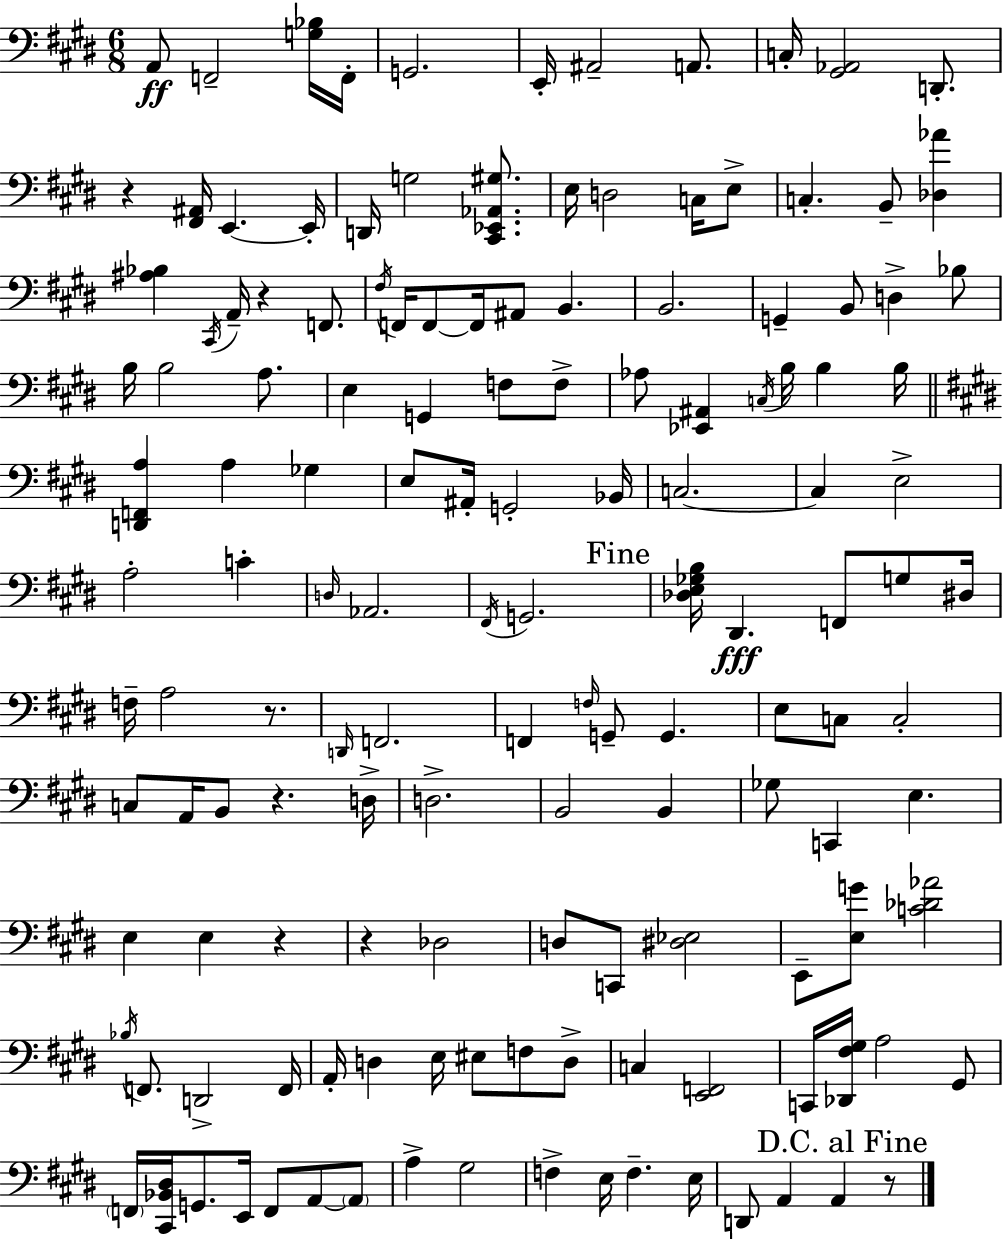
A2/e F2/h [G3,Bb3]/s F2/s G2/h. E2/s A#2/h A2/e. C3/s [G#2,Ab2]/h D2/e. R/q [F#2,A#2]/s E2/q. E2/s D2/s G3/h [C#2,Eb2,Ab2,G#3]/e. E3/s D3/h C3/s E3/e C3/q. B2/e [Db3,Ab4]/q [A#3,Bb3]/q {C#2/s} A2/s R/q F2/e. {F#3/s} F2/s F2/e F2/s A#2/e B2/q. B2/h. G2/q B2/e D3/q Bb3/e B3/s B3/h A3/e. E3/q G2/q F3/e F3/e Ab3/e [Eb2,A#2]/q {C3/s} B3/s B3/q B3/s [D2,F2,A3]/q A3/q Gb3/q E3/e A#2/s G2/h Bb2/s C3/h. C3/q E3/h A3/h C4/q {D3/s} Ab2/h. {F#2/s} G2/h. [Db3,E3,Gb3,B3]/s D#2/q. F2/e G3/e D#3/s F3/s A3/h R/e. {D2/s} F2/h. F2/q {F3/s} G2/e G2/q. E3/e C3/e C3/h C3/e A2/s B2/e R/q. D3/s D3/h. B2/h B2/q Gb3/e C2/q E3/q. E3/q E3/q R/q R/q Db3/h D3/e C2/e [D#3,Eb3]/h E2/e [E3,G4]/e [C4,Db4,Ab4]/h {Bb3/s} F2/e. D2/h F2/s A2/s D3/q E3/s E#3/e F3/e D3/e C3/q [E2,F2]/h C2/s [Db2,F#3,G#3]/s A3/h G#2/e F2/s [C#2,Bb2,D#3]/s G2/e. E2/s F2/e A2/e A2/e A3/q G#3/h F3/q E3/s F3/q. E3/s D2/e A2/q A2/q R/e